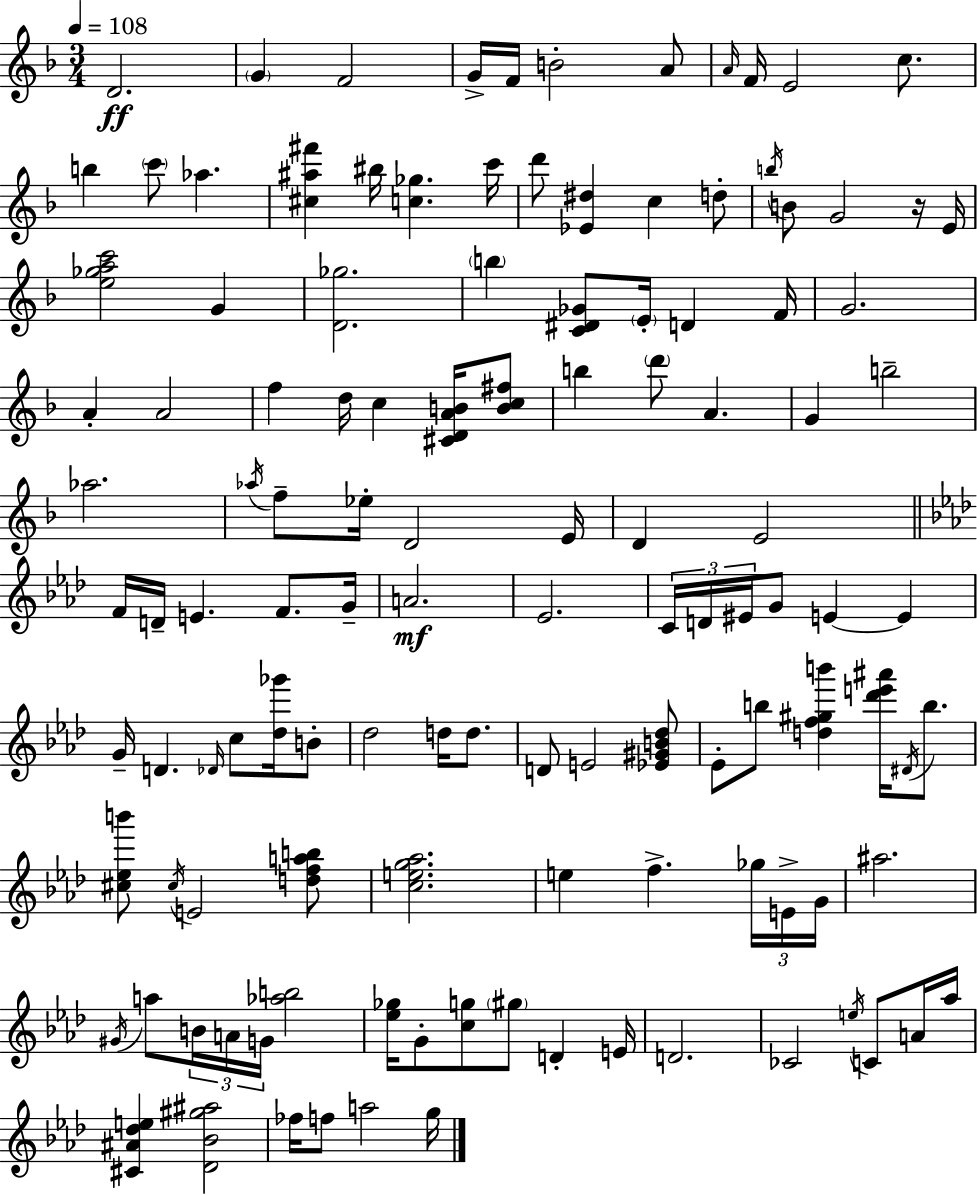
{
  \clef treble
  \numericTimeSignature
  \time 3/4
  \key d \minor
  \tempo 4 = 108
  d'2.\ff | \parenthesize g'4 f'2 | g'16-> f'16 b'2-. a'8 | \grace { a'16 } f'16 e'2 c''8. | \break b''4 \parenthesize c'''8 aes''4. | <cis'' ais'' fis'''>4 bis''16 <c'' ges''>4. c'''16 | d'''8 <ees' dis''>4 c''4 d''8-. | \acciaccatura { b''16 } b'8 g'2 r16 e'16 | \break <e'' ges'' a'' c'''>2 g'4 | <d' ges''>2. | \parenthesize b''4 <c' dis' ges'>8 \parenthesize e'16-. d'4 f'16 | g'2. | \break a'4-. a'2 | f''4 d''16 c''4 <cis' d' a' b'>16 <b' c'' fis''>8 | b''4 \parenthesize d'''8 a'4. | g'4 b''2-- | \break aes''2. | \acciaccatura { aes''16 } f''8-- ees''16-. d'2 e'16 | d'4 e'2 | \bar "||" \break \key aes \major f'16 d'16-- e'4. f'8. g'16-- | a'2.\mf | ees'2. | \tuplet 3/2 { c'16 d'16 eis'16 } g'8 e'4~ e'4 | \break g'16-- d'4. \grace { des'16 } c''8 <des'' ges'''>16 b'8-. | des''2 d''16 d''8. | d'8 e'2 <ees' gis' b' des''>8 | ees'8-. b''8 <d'' f'' gis'' b'''>4 <des''' e''' ais'''>16 \acciaccatura { dis'16 } b''8. | \break <cis'' ees'' b'''>8 \acciaccatura { cis''16 } e'2 <d'' f'' a'' b''>8 | <c'' e'' g'' aes''>2. | e''4 f''4.-> \tuplet 3/2 { ges''16 e'16-> g'16 } | ais''2. | \break \acciaccatura { gis'16 } a''8 \tuplet 3/2 { b'16 a'16 g'16 } <aes'' b''>2 | <ees'' ges''>16 g'8-. <c'' g''>8 \parenthesize gis''8 d'4-. e'16 | d'2. | ces'2 \acciaccatura { e''16 } c'8 a'16 aes''16 | \break <cis' ais' des'' e''>4 <des' bes' gis'' ais''>2 | fes''16 f''8 a''2 g''16 | \bar "|."
}